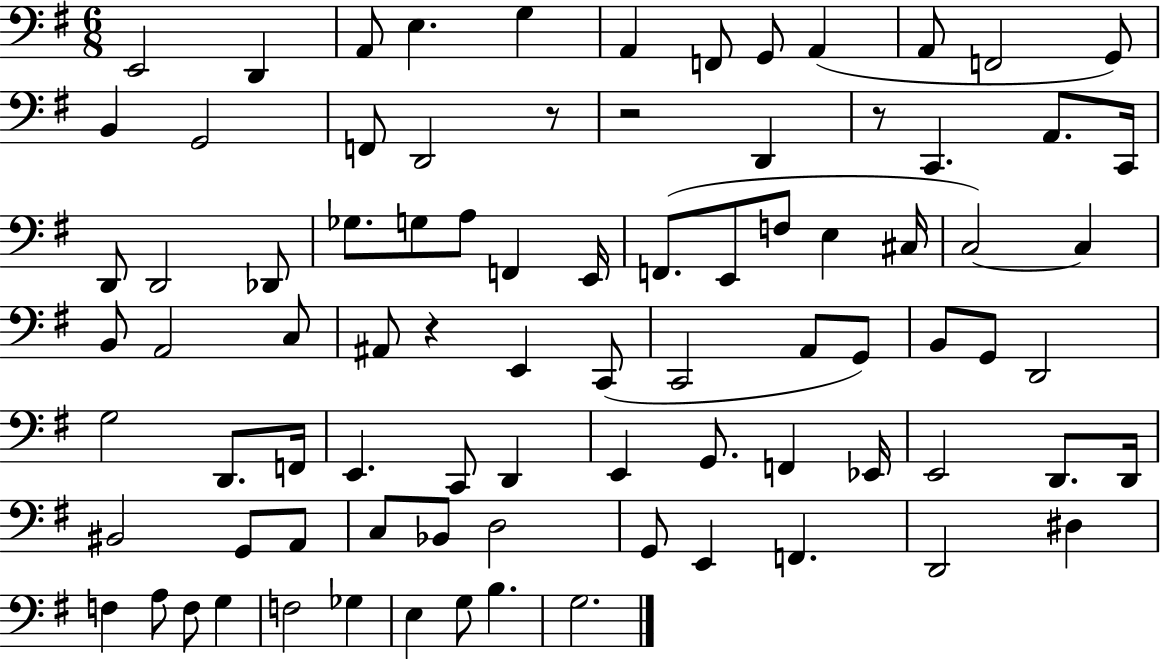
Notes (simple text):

E2/h D2/q A2/e E3/q. G3/q A2/q F2/e G2/e A2/q A2/e F2/h G2/e B2/q G2/h F2/e D2/h R/e R/h D2/q R/e C2/q. A2/e. C2/s D2/e D2/h Db2/e Gb3/e. G3/e A3/e F2/q E2/s F2/e. E2/e F3/e E3/q C#3/s C3/h C3/q B2/e A2/h C3/e A#2/e R/q E2/q C2/e C2/h A2/e G2/e B2/e G2/e D2/h G3/h D2/e. F2/s E2/q. C2/e D2/q E2/q G2/e. F2/q Eb2/s E2/h D2/e. D2/s B#2/h G2/e A2/e C3/e Bb2/e D3/h G2/e E2/q F2/q. D2/h D#3/q F3/q A3/e F3/e G3/q F3/h Gb3/q E3/q G3/e B3/q. G3/h.